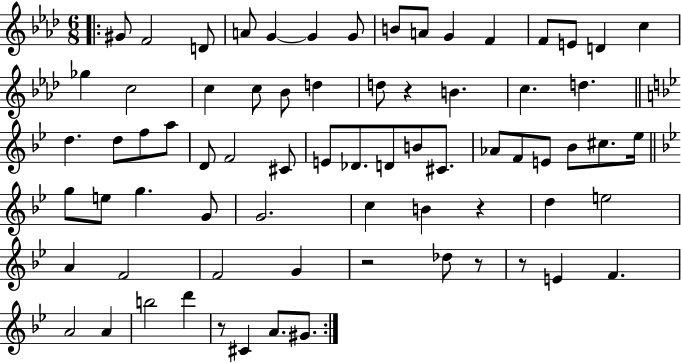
X:1
T:
M:6/8
L:1/8
K:Ab
|: ^G F4 =D | =A G2- G2 G | =B =A G2 F2 | F =E =D2 c2 |
_g2 c4 | c2 c B =d2 | =d z2 =B3 | c3 =d3 ||
K:Bb
d3 d f a | D F4 ^C | =E _D3/2 =D =B ^C3/2 | _A F =E B ^c3/2 _e/2 ||
K:Bb
g =e g3 G | G6 | c2 =B2 z2 | d2 =e4 |
A2 F4 | F4 G2 | z4 _d z | z =E2 F3 |
A4 A2 | =b4 d'2 | z ^C2 A3/2 ^G3/2 :|